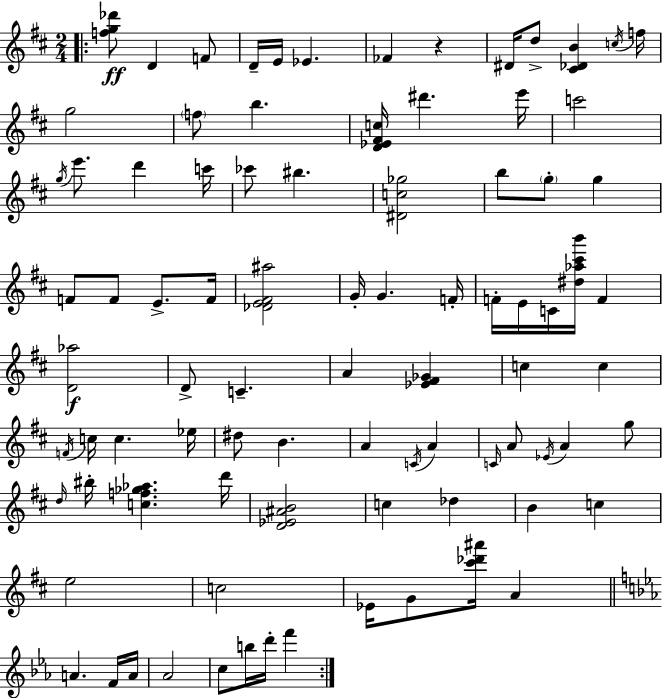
[F5,G5,Db6]/e D4/q F4/e D4/s E4/s Eb4/q. Fb4/q R/q D#4/s D5/e [C#4,Db4,B4]/q {C5/s} F5/s G5/h F5/e B5/q. [D4,Eb4,F#4,C5]/s D#6/q. E6/s C6/h {G5/s} E6/e. D6/q C6/s Cb6/e B#5/q. [D#4,C5,Gb5]/h B5/e G5/e G5/q F4/e F4/e E4/e. F4/s [Db4,E4,F#4,A#5]/h G4/s G4/q. F4/s F4/s E4/s C4/s [D#5,Ab5,C#6,B6]/s F4/q [D4,Ab5]/h D4/e C4/q. A4/q [Eb4,F#4,Gb4]/q C5/q C5/q {F4/s} C5/s C5/q. Eb5/s D#5/e B4/q. A4/q {C4/s} A4/q {C4/s} A4/e {Eb4/s} A4/q G5/e {D5/s} B#5/s [C5,F5,Gb5,Ab5]/q. D6/s [D4,Eb4,A#4,B4]/h C5/q Db5/q B4/q C5/q E5/h C5/h Eb4/s G4/e [C#6,Db6,A#6]/s A4/q A4/q. F4/s A4/s Ab4/h C5/e B5/s D6/s F6/q